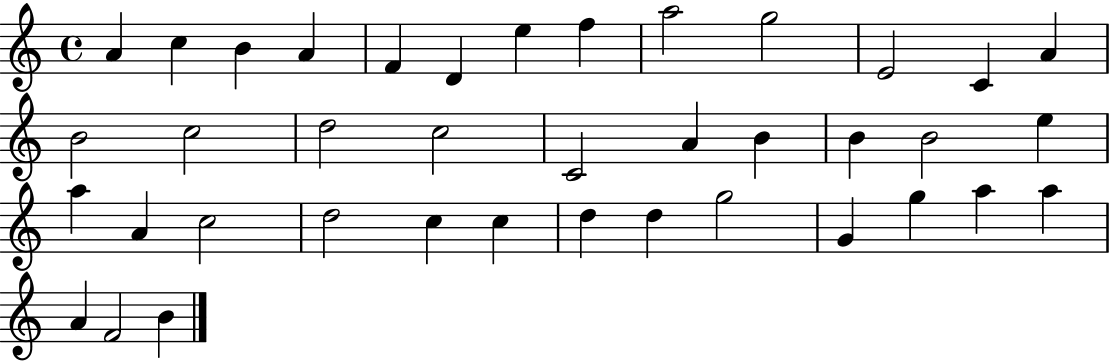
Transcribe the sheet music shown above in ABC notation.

X:1
T:
M:C
L:1/8
K:C
A2 c2 B2 A2 | F2 D2 e2 f2 | a4 g4 | E4 C2 A2 |
B4 c4 | d4 c4 | C4 A2 B2 | B2 B4 e2 |
a2 A2 c4 | d4 c2 c2 | d2 d2 g4 | G2 g2 a2 a2 |
A2 F4 B2 |]